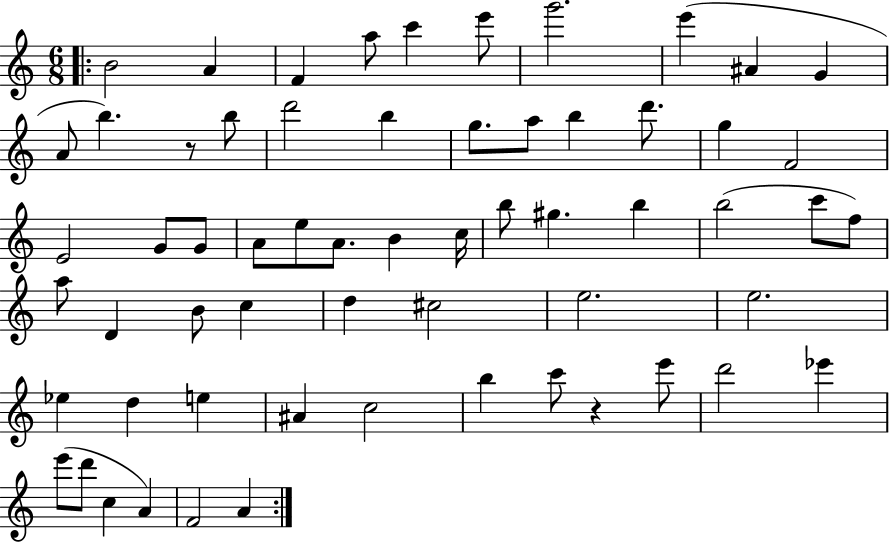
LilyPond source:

{
  \clef treble
  \numericTimeSignature
  \time 6/8
  \key c \major
  \repeat volta 2 { \bar ".|:" b'2 a'4 | f'4 a''8 c'''4 e'''8 | g'''2. | e'''4( ais'4 g'4 | \break a'8 b''4.) r8 b''8 | d'''2 b''4 | g''8. a''8 b''4 d'''8. | g''4 f'2 | \break e'2 g'8 g'8 | a'8 e''8 a'8. b'4 c''16 | b''8 gis''4. b''4 | b''2( c'''8 f''8) | \break a''8 d'4 b'8 c''4 | d''4 cis''2 | e''2. | e''2. | \break ees''4 d''4 e''4 | ais'4 c''2 | b''4 c'''8 r4 e'''8 | d'''2 ees'''4 | \break e'''8( d'''8 c''4 a'4) | f'2 a'4 | }
}